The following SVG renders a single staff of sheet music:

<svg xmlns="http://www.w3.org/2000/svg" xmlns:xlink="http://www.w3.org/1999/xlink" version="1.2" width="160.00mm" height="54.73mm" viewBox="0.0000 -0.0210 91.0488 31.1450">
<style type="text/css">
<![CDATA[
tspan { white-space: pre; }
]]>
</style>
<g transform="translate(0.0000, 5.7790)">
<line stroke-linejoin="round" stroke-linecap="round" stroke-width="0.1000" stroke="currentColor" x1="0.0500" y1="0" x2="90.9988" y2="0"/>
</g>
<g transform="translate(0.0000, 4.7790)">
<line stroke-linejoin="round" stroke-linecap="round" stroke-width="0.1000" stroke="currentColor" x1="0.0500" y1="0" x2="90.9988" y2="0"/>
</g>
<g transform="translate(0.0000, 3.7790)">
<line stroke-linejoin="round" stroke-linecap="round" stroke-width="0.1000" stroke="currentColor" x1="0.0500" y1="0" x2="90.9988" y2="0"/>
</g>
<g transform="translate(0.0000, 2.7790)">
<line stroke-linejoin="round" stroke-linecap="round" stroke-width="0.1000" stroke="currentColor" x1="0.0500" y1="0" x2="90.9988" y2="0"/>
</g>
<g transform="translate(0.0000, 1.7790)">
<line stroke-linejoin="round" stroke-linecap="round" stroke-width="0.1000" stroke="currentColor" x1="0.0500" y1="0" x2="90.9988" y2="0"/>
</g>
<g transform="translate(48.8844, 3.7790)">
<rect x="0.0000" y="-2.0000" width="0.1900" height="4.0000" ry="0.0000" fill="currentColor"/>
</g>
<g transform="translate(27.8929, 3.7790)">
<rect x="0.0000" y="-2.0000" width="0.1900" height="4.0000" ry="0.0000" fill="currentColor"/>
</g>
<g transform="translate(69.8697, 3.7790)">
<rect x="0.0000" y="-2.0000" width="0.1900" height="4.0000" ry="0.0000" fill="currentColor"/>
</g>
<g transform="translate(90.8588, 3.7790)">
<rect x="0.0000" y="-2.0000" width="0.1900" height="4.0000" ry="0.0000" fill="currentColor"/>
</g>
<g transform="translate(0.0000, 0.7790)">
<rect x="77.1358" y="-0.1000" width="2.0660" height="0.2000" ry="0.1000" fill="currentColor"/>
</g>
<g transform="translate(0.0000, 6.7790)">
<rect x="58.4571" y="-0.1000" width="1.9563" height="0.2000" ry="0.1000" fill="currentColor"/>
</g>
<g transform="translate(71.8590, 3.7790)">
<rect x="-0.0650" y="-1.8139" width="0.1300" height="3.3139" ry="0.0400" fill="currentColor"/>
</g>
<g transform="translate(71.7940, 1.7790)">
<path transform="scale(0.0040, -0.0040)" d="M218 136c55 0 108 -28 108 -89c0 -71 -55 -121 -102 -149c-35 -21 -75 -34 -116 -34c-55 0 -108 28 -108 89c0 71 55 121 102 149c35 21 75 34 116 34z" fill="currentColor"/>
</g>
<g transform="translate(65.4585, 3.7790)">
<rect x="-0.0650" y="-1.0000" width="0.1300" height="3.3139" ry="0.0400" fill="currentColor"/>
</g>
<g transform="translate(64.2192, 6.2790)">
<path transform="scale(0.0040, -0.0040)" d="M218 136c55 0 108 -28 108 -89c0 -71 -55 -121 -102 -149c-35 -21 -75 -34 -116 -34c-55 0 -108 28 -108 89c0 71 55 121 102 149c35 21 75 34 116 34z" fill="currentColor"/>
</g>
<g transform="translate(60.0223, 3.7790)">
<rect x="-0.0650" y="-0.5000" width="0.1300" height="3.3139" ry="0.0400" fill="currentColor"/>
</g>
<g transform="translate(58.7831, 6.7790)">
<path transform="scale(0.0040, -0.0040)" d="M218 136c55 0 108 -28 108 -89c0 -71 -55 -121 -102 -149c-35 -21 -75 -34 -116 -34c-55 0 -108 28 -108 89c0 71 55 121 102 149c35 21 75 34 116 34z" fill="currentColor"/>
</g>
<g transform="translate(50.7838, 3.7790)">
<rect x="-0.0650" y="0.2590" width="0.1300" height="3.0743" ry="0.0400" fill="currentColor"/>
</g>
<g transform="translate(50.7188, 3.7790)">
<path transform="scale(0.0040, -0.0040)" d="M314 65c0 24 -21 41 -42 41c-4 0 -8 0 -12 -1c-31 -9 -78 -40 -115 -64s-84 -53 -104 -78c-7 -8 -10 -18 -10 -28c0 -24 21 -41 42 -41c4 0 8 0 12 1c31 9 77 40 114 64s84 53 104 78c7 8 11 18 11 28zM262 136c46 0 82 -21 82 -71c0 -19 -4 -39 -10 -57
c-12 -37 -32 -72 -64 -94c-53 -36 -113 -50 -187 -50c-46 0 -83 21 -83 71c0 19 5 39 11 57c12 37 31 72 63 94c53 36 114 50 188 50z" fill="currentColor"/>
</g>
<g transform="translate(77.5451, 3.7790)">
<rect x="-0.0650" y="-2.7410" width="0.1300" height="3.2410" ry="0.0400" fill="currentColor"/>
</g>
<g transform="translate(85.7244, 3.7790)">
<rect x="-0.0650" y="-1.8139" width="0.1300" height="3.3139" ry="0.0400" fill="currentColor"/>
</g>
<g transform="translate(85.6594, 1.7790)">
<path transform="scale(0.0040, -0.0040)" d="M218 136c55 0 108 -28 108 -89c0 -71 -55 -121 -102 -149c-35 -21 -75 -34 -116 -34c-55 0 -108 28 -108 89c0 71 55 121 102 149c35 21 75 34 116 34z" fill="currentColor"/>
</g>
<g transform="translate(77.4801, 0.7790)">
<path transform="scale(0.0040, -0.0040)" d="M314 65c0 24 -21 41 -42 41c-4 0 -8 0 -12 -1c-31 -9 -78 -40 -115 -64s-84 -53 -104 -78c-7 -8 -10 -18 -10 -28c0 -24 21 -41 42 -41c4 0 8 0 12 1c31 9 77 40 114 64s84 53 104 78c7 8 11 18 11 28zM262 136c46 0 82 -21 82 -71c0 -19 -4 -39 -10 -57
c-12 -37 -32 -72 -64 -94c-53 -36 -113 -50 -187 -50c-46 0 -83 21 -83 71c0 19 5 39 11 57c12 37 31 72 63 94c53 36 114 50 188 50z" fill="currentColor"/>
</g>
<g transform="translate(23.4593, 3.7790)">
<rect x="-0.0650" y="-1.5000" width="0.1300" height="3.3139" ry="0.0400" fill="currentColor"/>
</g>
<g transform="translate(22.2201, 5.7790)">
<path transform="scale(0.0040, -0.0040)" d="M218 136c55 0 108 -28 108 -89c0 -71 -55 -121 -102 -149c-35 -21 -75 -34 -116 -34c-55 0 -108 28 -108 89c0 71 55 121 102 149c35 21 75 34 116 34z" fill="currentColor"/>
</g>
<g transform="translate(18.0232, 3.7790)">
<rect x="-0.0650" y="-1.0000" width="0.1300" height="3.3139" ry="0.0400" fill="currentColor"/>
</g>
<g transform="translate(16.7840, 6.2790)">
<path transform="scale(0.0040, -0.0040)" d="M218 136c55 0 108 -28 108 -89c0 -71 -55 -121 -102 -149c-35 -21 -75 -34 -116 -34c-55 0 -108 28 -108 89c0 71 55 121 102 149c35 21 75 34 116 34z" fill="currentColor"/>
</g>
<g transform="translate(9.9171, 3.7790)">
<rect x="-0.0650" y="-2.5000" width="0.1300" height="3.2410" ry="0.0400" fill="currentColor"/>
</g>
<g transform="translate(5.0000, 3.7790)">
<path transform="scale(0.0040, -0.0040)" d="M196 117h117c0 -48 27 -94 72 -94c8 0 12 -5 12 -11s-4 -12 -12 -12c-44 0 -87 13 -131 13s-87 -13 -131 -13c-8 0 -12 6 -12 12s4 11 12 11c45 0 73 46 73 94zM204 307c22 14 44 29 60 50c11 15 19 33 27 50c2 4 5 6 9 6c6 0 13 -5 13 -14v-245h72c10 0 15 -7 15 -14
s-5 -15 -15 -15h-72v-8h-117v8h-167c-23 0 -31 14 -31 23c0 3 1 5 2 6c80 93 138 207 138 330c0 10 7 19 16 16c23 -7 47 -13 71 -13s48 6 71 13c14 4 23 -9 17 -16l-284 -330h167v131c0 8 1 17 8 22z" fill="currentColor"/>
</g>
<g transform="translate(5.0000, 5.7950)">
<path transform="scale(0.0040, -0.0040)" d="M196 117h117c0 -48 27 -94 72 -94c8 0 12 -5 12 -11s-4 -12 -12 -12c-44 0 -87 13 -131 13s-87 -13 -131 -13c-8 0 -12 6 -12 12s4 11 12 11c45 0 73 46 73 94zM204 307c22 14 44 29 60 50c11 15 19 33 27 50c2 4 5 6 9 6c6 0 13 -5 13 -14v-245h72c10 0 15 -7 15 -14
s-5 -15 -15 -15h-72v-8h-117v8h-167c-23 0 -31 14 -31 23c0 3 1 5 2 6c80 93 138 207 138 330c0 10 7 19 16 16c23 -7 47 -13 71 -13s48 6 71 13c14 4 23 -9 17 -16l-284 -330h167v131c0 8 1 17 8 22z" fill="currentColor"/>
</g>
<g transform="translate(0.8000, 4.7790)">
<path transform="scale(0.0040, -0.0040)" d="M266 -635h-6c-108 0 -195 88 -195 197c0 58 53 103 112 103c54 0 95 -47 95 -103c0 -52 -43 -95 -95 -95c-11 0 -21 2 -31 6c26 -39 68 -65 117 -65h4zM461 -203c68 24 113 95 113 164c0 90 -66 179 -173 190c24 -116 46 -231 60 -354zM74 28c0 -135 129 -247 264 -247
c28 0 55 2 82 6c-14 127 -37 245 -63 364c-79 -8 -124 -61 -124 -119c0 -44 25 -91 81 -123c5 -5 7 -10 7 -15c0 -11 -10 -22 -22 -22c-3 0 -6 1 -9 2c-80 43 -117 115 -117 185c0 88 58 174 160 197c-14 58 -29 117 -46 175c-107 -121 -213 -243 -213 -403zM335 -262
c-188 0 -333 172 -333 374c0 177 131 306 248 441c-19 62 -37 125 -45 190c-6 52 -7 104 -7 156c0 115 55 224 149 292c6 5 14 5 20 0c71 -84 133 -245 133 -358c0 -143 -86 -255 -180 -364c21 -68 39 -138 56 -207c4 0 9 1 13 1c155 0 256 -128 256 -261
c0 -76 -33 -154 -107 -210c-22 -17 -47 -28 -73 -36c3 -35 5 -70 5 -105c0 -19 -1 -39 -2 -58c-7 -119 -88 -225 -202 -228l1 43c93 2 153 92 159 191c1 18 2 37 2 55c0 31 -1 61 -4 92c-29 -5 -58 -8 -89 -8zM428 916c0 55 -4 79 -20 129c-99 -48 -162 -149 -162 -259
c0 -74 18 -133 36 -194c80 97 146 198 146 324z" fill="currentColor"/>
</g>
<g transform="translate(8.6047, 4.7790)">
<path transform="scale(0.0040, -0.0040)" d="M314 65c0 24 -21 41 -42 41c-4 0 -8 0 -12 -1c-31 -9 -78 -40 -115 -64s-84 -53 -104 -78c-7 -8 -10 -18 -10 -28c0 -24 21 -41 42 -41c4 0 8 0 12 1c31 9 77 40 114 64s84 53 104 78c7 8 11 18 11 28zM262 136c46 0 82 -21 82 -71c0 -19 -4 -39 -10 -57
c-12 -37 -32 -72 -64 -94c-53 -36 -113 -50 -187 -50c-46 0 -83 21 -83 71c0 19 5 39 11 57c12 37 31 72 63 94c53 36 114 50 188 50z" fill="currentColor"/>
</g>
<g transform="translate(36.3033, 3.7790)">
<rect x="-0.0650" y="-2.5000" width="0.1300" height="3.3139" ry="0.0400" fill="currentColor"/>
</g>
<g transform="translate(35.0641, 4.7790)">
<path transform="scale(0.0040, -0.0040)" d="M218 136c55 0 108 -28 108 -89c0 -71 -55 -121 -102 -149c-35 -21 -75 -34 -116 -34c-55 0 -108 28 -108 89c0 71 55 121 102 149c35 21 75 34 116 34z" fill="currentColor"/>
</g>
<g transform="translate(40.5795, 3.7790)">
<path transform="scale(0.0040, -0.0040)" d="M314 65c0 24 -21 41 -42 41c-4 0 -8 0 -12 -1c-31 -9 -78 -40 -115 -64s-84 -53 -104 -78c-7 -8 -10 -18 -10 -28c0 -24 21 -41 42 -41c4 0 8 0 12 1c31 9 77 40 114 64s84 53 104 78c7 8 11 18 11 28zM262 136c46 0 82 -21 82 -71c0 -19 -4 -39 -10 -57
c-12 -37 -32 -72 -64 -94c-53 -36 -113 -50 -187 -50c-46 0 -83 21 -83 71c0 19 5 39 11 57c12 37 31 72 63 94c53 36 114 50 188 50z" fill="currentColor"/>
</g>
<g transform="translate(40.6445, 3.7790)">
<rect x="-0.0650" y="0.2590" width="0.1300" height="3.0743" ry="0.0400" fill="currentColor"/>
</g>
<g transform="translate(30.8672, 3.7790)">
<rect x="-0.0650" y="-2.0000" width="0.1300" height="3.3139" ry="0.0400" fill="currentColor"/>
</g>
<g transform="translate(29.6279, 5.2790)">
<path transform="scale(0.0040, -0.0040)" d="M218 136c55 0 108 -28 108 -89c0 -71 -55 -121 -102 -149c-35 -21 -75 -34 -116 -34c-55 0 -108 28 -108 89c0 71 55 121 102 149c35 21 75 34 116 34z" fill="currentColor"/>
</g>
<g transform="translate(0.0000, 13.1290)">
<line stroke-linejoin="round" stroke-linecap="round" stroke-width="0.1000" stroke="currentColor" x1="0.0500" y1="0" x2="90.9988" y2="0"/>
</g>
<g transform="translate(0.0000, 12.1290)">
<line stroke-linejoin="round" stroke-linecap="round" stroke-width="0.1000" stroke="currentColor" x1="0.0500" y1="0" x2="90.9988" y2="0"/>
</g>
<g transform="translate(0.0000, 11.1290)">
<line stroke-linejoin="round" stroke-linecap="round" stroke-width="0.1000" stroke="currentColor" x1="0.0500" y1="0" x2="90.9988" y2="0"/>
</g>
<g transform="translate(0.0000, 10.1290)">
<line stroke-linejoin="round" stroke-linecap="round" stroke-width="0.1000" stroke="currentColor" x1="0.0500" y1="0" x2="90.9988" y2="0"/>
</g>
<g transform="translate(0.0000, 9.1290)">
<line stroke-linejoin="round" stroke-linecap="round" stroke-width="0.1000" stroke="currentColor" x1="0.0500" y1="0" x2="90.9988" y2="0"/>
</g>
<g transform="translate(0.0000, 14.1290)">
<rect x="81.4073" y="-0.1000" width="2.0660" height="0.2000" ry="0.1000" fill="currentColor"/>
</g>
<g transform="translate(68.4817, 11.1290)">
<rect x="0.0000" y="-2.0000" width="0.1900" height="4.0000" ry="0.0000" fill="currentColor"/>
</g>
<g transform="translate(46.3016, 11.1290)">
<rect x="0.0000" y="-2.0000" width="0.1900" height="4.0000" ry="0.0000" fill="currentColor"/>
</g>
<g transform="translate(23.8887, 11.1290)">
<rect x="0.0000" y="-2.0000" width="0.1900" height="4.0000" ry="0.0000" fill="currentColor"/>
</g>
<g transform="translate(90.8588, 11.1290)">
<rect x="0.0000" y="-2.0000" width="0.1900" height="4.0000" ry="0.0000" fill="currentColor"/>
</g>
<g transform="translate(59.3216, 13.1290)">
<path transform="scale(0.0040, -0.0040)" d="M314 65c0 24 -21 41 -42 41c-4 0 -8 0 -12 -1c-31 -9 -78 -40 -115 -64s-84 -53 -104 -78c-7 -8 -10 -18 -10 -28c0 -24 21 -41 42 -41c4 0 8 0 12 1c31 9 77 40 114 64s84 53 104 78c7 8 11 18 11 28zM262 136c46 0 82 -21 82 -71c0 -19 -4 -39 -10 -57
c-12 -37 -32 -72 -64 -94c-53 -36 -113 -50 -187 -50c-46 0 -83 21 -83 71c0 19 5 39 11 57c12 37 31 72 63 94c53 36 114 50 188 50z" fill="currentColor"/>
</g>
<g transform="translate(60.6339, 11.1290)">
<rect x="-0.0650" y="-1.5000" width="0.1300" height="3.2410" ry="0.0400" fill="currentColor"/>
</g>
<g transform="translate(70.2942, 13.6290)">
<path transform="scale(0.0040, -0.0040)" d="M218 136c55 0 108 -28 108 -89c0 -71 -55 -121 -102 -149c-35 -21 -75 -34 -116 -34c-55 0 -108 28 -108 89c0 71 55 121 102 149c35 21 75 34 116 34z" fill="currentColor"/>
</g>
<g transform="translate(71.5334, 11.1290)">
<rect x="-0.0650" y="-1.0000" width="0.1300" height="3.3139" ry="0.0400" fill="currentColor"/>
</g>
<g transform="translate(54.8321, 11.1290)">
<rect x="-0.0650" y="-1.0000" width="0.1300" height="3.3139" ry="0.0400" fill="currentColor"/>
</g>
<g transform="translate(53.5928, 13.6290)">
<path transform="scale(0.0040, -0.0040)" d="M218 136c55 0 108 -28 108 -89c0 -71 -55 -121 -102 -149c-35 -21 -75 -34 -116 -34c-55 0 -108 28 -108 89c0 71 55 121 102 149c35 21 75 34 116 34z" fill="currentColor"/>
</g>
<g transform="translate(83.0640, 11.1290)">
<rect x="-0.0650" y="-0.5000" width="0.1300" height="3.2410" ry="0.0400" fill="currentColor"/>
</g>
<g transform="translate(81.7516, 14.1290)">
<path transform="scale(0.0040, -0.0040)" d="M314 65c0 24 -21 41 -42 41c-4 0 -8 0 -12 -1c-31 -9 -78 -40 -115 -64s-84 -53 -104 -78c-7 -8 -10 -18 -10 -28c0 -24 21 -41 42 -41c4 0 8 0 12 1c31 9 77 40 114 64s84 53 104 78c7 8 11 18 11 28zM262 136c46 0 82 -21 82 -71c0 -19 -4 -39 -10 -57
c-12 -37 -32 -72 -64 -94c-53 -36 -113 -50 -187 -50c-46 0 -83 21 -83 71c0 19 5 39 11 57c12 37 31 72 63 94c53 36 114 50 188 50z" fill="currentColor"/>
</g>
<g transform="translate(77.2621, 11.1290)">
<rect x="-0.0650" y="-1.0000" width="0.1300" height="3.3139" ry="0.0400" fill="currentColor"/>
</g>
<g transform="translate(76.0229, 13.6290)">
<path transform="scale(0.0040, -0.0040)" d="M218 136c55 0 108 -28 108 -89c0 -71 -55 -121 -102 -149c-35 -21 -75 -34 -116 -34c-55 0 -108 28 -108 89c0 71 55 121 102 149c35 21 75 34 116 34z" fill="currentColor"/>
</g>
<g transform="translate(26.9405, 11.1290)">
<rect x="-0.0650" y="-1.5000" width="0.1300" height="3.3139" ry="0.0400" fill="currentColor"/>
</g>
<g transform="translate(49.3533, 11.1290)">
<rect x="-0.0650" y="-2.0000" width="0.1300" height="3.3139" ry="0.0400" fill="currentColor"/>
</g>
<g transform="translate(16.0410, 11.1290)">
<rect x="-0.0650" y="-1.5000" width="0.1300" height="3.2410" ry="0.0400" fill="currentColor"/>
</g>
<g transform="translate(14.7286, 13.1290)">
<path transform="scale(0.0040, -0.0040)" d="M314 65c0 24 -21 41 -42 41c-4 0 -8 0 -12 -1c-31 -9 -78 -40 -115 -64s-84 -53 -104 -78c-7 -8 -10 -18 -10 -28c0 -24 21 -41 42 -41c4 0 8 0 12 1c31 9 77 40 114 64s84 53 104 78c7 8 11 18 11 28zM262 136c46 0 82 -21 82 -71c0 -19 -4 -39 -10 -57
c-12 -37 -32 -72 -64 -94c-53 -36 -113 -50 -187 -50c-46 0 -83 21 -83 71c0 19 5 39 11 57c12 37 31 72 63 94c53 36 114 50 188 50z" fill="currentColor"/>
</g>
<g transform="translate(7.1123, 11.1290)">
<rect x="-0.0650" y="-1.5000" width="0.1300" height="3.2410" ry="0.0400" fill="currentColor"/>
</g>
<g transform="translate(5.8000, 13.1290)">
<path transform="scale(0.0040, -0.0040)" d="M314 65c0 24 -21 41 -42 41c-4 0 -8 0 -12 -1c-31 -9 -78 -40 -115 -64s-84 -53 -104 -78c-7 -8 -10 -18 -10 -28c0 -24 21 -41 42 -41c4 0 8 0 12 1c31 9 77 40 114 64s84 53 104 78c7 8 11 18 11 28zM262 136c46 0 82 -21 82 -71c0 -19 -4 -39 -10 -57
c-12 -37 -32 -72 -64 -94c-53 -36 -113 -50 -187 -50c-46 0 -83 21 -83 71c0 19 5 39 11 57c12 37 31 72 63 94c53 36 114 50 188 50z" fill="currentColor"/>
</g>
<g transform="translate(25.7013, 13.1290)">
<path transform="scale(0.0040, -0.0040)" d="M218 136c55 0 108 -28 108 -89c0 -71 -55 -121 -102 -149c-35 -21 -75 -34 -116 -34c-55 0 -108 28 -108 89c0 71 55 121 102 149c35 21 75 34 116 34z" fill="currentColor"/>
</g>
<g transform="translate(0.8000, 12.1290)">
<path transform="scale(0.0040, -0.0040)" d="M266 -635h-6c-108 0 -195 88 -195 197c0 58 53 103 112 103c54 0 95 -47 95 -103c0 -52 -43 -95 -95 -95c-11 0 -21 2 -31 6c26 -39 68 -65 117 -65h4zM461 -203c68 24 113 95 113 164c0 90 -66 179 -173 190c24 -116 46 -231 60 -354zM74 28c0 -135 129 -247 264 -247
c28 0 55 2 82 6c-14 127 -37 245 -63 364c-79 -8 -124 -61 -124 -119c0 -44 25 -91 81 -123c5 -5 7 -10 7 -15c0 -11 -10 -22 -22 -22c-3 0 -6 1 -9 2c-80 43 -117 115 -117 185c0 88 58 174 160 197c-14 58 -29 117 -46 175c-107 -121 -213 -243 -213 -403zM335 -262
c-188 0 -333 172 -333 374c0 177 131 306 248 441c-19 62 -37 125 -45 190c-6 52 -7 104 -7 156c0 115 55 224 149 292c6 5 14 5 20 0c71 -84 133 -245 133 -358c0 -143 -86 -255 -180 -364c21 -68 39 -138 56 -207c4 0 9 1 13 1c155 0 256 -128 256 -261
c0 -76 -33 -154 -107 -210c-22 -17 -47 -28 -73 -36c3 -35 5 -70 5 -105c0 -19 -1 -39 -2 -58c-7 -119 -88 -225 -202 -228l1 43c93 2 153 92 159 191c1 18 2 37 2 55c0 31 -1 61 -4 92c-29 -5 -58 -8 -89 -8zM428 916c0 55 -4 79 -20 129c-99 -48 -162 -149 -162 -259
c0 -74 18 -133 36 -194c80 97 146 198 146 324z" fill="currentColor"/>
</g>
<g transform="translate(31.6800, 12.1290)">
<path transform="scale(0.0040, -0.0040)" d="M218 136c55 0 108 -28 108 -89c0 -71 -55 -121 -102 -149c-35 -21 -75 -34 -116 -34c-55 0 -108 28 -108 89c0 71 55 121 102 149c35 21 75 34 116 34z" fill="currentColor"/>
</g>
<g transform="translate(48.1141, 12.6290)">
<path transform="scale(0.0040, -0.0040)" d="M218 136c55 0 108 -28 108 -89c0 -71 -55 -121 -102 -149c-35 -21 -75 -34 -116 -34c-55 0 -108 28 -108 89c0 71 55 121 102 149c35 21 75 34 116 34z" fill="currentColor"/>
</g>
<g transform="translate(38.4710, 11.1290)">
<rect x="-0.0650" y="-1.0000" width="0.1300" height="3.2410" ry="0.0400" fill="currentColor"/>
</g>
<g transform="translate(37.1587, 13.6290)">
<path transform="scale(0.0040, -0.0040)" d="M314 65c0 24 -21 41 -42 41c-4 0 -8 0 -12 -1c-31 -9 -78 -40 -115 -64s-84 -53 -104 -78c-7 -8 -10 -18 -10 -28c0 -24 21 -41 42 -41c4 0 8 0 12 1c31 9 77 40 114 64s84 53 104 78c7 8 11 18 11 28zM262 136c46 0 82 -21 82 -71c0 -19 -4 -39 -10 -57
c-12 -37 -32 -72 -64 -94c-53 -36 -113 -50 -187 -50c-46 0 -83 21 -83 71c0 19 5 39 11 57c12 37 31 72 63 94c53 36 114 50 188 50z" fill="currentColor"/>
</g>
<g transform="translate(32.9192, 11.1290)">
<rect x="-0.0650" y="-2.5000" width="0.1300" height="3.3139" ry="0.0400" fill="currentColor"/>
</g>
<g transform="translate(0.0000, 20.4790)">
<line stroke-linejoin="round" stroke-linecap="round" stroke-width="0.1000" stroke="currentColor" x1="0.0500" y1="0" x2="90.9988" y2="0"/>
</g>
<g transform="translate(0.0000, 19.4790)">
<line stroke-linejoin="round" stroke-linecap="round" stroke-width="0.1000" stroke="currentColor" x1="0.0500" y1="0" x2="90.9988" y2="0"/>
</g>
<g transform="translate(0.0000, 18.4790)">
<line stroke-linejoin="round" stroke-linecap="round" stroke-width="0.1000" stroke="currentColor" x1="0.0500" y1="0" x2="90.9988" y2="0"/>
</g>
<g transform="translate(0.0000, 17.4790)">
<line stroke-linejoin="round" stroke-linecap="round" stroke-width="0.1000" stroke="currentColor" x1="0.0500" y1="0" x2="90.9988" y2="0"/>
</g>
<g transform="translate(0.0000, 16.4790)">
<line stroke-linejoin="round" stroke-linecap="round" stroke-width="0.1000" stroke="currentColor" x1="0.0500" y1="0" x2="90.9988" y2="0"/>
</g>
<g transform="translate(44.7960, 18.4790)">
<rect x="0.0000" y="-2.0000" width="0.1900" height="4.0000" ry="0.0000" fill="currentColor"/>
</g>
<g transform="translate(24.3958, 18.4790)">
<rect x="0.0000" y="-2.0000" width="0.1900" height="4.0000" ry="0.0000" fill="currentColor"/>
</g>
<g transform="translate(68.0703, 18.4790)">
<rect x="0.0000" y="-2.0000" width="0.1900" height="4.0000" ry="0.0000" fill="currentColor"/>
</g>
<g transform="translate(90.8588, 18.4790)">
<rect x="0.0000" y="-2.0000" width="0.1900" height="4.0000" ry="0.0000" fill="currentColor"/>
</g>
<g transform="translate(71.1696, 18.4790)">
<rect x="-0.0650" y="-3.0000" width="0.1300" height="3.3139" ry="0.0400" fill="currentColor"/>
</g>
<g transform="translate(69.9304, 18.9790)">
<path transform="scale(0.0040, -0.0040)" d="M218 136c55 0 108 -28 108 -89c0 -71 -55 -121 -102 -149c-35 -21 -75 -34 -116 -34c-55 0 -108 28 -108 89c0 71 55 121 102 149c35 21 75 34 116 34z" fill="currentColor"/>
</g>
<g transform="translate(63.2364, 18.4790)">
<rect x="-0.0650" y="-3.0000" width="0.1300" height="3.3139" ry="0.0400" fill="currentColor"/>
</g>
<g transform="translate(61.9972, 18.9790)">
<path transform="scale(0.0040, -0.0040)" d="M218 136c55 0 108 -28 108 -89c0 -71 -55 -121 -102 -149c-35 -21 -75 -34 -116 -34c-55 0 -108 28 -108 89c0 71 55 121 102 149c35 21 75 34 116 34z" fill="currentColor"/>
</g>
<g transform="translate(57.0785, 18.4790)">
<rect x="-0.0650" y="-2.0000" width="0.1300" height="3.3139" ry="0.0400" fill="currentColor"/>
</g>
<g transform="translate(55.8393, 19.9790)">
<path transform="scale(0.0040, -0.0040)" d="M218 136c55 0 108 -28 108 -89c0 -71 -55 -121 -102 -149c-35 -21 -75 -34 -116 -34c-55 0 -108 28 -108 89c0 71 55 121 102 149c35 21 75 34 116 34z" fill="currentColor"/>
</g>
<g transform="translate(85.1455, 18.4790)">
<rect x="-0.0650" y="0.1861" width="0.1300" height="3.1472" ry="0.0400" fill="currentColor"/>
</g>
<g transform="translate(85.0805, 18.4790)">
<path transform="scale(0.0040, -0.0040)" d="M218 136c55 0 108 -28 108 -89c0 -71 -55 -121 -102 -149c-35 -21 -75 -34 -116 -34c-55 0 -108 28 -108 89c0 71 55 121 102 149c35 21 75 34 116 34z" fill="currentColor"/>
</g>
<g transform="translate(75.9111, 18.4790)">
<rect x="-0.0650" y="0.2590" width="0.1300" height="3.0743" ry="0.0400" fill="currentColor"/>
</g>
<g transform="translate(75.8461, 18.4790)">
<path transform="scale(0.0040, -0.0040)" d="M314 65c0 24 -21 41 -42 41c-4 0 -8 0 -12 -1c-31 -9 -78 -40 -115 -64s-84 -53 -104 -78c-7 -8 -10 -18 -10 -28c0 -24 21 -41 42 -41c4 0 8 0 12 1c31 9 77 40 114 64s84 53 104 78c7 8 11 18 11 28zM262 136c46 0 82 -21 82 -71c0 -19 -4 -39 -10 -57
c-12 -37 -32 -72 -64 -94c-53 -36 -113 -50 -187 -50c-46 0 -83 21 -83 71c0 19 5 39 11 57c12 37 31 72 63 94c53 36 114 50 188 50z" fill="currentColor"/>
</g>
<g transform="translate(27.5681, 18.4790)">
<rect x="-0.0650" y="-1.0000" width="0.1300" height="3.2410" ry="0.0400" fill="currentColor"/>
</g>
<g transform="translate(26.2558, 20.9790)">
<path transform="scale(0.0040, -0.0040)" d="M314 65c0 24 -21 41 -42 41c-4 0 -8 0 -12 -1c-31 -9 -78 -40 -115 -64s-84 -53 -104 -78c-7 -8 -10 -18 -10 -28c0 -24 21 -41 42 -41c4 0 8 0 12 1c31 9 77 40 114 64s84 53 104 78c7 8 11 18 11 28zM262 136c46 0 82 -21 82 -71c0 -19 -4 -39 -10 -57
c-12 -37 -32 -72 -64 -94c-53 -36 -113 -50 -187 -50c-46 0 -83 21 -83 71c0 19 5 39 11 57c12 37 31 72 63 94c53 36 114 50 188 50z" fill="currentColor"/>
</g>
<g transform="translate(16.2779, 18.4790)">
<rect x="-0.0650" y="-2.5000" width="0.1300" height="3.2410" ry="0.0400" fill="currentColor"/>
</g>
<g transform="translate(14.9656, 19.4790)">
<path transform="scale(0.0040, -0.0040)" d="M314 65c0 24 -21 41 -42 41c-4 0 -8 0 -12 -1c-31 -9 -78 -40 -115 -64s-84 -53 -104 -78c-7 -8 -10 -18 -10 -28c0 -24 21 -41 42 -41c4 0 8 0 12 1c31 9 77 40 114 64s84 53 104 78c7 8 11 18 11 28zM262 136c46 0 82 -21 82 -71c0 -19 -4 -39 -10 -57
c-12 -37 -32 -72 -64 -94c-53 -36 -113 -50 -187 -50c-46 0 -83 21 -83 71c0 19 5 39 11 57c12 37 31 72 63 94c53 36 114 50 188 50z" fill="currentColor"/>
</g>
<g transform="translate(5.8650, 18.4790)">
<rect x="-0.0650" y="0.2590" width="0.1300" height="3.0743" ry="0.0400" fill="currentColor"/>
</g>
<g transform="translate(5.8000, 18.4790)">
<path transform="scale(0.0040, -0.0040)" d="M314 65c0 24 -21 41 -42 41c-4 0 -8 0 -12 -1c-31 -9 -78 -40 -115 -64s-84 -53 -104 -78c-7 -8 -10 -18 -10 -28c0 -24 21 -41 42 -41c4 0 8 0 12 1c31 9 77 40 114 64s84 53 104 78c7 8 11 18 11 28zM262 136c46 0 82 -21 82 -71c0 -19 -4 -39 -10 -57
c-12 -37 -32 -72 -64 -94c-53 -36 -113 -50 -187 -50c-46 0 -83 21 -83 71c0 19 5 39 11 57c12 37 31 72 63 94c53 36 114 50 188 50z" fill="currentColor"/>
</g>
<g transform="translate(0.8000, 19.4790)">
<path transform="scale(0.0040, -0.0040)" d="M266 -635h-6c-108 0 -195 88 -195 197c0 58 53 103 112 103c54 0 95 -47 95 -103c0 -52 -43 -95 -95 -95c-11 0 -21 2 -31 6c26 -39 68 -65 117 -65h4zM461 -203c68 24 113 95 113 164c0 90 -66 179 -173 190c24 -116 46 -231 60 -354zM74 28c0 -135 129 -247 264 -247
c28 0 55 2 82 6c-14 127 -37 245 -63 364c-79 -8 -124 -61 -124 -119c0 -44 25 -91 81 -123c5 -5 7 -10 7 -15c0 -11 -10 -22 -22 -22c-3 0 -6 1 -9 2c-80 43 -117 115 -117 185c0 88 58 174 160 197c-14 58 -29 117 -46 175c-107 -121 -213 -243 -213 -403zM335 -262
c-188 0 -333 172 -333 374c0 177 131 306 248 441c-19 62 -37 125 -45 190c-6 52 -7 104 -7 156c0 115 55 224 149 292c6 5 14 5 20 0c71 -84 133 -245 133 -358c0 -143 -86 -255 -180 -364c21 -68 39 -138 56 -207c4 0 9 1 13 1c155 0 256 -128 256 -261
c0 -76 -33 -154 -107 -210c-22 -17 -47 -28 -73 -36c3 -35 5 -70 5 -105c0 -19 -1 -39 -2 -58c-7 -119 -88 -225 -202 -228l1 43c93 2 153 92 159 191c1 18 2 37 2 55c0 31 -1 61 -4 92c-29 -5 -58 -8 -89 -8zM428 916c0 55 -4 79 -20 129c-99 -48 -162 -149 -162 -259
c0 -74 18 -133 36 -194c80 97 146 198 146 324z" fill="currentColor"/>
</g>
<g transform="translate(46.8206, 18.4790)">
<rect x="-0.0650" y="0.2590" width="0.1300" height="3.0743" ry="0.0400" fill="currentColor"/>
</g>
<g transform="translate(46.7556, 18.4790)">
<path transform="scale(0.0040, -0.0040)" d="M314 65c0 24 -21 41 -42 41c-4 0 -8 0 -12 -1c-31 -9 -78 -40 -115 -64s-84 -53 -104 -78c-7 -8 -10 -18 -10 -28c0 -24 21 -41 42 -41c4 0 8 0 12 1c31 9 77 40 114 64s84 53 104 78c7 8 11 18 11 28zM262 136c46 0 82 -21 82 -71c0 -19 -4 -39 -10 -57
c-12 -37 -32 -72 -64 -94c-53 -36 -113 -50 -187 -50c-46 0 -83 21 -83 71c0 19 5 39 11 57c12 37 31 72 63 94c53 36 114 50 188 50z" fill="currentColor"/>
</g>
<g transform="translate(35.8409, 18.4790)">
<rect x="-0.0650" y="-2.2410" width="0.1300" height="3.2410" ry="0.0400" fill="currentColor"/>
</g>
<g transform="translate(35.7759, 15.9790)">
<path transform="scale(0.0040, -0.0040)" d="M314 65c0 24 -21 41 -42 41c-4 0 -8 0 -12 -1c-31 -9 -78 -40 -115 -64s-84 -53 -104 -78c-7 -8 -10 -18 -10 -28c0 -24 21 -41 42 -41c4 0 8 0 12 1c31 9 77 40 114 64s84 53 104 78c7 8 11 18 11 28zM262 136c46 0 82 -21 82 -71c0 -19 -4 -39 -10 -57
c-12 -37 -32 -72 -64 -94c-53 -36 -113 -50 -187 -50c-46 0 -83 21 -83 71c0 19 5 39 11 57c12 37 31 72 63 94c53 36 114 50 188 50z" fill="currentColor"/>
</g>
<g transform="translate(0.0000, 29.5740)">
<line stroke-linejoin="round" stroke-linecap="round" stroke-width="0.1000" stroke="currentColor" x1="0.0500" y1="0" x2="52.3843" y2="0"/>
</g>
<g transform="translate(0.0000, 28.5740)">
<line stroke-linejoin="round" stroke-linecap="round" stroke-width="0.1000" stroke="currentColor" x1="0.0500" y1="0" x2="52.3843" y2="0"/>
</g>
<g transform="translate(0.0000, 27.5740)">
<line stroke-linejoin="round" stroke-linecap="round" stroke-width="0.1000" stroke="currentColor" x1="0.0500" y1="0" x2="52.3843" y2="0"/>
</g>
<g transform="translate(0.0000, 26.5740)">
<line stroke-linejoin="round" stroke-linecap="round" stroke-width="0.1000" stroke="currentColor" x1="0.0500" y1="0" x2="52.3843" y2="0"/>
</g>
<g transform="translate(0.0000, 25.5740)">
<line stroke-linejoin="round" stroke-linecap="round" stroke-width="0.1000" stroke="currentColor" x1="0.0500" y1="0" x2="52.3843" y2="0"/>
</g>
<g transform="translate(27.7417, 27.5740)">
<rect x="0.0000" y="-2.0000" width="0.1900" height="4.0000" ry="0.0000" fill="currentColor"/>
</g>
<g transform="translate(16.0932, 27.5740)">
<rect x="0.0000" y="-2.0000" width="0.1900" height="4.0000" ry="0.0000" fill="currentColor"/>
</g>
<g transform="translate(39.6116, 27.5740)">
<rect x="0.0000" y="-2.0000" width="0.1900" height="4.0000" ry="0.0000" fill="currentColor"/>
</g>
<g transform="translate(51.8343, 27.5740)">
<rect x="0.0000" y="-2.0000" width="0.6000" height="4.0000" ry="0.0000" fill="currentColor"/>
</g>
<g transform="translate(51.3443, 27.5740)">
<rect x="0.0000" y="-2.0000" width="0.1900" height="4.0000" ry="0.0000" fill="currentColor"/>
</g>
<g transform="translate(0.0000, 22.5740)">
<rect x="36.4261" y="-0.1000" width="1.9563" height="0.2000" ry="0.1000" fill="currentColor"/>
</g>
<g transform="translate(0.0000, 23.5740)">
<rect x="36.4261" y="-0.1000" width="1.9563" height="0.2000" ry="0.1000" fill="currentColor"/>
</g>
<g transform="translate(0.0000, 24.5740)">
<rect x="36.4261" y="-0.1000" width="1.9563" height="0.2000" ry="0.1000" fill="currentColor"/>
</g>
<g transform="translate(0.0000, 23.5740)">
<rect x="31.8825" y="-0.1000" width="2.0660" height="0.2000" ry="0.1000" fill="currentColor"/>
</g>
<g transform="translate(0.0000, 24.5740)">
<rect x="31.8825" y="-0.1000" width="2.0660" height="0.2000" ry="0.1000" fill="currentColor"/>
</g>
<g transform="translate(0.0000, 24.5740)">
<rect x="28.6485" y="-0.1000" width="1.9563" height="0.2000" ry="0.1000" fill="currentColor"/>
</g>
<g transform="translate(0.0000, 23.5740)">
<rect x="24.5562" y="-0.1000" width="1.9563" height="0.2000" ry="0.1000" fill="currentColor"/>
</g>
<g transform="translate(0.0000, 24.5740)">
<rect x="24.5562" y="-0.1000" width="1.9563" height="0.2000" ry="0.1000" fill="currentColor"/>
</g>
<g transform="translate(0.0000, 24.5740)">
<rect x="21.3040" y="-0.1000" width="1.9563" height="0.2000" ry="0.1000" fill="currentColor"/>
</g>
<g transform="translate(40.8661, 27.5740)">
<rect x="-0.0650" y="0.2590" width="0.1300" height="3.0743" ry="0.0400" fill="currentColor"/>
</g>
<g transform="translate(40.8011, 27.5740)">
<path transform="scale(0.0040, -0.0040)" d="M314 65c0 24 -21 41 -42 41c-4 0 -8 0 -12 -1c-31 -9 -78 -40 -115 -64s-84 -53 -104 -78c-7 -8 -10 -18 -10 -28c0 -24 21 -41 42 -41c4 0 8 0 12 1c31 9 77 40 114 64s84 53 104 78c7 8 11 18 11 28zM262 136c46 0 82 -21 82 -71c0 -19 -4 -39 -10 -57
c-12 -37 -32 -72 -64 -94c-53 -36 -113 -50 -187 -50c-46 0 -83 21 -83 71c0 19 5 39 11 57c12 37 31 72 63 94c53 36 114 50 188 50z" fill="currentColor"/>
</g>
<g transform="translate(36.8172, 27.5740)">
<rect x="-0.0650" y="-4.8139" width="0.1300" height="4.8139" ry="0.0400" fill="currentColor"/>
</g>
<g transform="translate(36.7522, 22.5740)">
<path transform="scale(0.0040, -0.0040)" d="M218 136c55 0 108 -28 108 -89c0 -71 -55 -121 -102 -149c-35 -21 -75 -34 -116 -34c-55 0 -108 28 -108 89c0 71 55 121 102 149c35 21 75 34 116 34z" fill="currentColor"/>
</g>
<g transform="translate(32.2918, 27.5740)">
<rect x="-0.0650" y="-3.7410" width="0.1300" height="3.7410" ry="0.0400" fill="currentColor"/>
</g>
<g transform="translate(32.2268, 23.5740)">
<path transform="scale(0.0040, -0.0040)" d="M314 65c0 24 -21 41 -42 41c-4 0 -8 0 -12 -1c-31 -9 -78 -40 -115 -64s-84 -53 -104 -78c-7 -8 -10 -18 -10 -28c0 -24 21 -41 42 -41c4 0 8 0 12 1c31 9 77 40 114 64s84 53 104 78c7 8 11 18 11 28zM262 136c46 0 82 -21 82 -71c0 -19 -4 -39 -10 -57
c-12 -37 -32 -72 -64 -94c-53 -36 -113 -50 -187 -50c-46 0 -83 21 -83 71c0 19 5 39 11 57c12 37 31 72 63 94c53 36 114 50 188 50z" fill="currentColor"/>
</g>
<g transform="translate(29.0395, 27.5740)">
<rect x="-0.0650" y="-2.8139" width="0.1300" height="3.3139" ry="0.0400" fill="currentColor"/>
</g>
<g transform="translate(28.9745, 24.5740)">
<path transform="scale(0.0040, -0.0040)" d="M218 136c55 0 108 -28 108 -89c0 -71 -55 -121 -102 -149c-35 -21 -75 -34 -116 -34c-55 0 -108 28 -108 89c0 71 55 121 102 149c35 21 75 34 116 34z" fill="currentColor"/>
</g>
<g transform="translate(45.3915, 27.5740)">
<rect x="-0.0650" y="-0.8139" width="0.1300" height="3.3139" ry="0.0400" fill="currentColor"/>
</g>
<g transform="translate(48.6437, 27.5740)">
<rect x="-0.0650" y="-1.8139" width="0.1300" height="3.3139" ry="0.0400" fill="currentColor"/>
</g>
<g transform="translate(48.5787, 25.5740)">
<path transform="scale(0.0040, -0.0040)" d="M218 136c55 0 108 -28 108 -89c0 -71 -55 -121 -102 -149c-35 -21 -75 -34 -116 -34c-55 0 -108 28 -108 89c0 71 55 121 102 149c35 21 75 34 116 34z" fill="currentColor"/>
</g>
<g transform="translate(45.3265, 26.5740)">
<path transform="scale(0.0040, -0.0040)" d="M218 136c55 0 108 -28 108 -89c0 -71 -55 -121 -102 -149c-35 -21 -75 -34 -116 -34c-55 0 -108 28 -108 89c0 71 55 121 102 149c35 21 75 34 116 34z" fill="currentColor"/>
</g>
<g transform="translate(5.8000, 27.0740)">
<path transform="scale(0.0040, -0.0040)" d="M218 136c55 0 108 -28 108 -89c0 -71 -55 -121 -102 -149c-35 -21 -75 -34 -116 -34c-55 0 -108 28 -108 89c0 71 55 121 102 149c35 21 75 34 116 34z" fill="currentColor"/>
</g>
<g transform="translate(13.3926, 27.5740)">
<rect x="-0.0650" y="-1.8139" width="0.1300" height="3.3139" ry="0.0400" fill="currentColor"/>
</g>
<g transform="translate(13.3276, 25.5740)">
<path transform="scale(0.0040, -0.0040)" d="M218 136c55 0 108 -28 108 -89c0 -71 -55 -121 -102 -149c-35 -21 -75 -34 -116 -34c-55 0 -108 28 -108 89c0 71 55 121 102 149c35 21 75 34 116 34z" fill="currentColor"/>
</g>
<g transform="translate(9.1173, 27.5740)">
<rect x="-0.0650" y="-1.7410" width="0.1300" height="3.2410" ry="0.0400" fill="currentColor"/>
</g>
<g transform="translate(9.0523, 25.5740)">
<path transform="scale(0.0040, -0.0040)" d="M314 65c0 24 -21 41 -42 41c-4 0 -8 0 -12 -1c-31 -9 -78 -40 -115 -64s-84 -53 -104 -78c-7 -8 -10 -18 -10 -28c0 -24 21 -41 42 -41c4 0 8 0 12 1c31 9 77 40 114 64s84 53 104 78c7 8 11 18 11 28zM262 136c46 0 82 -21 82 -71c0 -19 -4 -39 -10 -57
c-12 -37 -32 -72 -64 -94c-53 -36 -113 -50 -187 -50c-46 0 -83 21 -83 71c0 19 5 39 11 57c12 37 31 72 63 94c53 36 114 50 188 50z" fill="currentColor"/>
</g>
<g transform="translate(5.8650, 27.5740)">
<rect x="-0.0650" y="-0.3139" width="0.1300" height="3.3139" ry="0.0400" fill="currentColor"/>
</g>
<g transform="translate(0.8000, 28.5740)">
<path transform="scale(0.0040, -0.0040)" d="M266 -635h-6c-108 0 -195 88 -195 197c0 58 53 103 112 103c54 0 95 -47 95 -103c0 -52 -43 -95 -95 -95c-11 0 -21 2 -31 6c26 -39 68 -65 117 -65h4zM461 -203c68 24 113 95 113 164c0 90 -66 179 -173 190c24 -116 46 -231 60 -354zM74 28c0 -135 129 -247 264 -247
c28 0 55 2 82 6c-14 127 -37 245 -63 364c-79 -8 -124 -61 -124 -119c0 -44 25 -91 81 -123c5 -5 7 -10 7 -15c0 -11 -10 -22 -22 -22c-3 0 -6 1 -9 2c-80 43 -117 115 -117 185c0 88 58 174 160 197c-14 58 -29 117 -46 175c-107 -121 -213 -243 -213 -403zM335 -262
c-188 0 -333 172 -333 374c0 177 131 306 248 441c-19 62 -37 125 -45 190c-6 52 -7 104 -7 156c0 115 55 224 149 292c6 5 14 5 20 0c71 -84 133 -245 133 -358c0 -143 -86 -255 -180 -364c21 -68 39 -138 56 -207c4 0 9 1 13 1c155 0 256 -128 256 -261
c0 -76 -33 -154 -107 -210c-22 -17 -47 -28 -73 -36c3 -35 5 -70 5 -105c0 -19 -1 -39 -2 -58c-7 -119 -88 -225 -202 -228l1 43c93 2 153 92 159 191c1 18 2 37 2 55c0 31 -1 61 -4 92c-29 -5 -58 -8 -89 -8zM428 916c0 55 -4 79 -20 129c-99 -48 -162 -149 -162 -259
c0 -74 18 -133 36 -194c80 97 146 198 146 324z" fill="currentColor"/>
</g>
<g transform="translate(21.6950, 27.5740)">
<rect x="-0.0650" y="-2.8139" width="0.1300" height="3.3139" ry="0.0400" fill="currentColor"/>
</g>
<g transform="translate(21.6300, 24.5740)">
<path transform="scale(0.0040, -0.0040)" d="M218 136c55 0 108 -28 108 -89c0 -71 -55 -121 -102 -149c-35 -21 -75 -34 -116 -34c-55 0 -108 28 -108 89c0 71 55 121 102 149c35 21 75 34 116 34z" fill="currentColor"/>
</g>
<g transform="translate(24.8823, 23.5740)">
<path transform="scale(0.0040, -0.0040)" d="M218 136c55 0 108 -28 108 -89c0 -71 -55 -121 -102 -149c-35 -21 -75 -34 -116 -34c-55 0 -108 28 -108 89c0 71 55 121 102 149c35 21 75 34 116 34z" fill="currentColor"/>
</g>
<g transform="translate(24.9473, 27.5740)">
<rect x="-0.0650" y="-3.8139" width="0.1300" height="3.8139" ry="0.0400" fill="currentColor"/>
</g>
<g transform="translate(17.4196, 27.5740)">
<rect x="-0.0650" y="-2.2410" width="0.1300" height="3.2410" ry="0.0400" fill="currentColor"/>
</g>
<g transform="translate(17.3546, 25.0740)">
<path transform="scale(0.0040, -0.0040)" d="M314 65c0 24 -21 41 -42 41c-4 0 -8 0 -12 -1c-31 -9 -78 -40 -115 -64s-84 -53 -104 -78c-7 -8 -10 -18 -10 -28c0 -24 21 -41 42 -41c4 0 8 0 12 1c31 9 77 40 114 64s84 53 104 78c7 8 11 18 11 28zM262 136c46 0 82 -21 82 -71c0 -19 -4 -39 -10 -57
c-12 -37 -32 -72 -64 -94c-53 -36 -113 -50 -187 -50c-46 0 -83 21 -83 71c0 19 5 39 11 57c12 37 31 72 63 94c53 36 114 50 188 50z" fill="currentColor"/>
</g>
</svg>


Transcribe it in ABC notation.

X:1
T:
M:4/4
L:1/8
K:C
G4 D2 E2 | F2 G2 B4 | B4 C2 D2 | f2 a4 f2 |
E4 E4 | E2 G2 D4 | F2 D2 E4 | D2 D2 C4 |
B4 G4 | D4 g4 | B4 F2 A2 | A2 B4 B2 |
c2 f4 f2 | g4 a2 c'2 | a2 c'4 e'2 | B4 d2 f2 |]